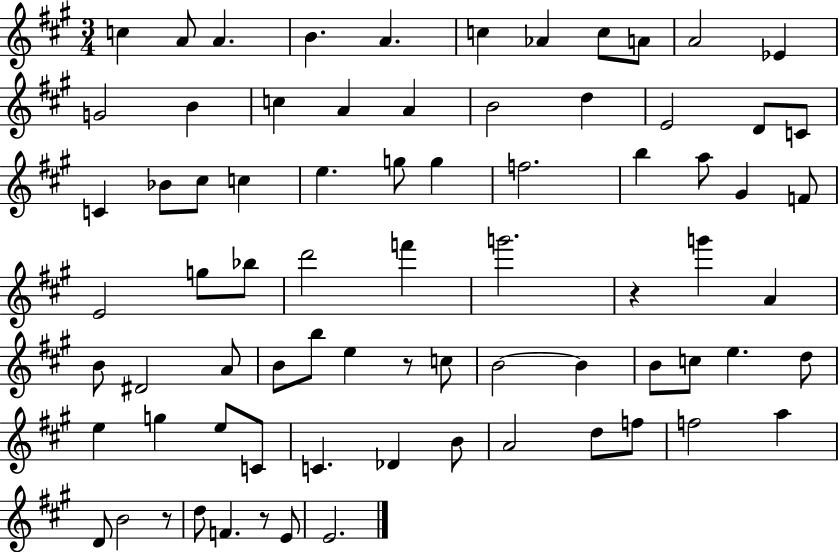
C5/q A4/e A4/q. B4/q. A4/q. C5/q Ab4/q C5/e A4/e A4/h Eb4/q G4/h B4/q C5/q A4/q A4/q B4/h D5/q E4/h D4/e C4/e C4/q Bb4/e C#5/e C5/q E5/q. G5/e G5/q F5/h. B5/q A5/e G#4/q F4/e E4/h G5/e Bb5/e D6/h F6/q G6/h. R/q G6/q A4/q B4/e D#4/h A4/e B4/e B5/e E5/q R/e C5/e B4/h B4/q B4/e C5/e E5/q. D5/e E5/q G5/q E5/e C4/e C4/q. Db4/q B4/e A4/h D5/e F5/e F5/h A5/q D4/e B4/h R/e D5/e F4/q. R/e E4/e E4/h.